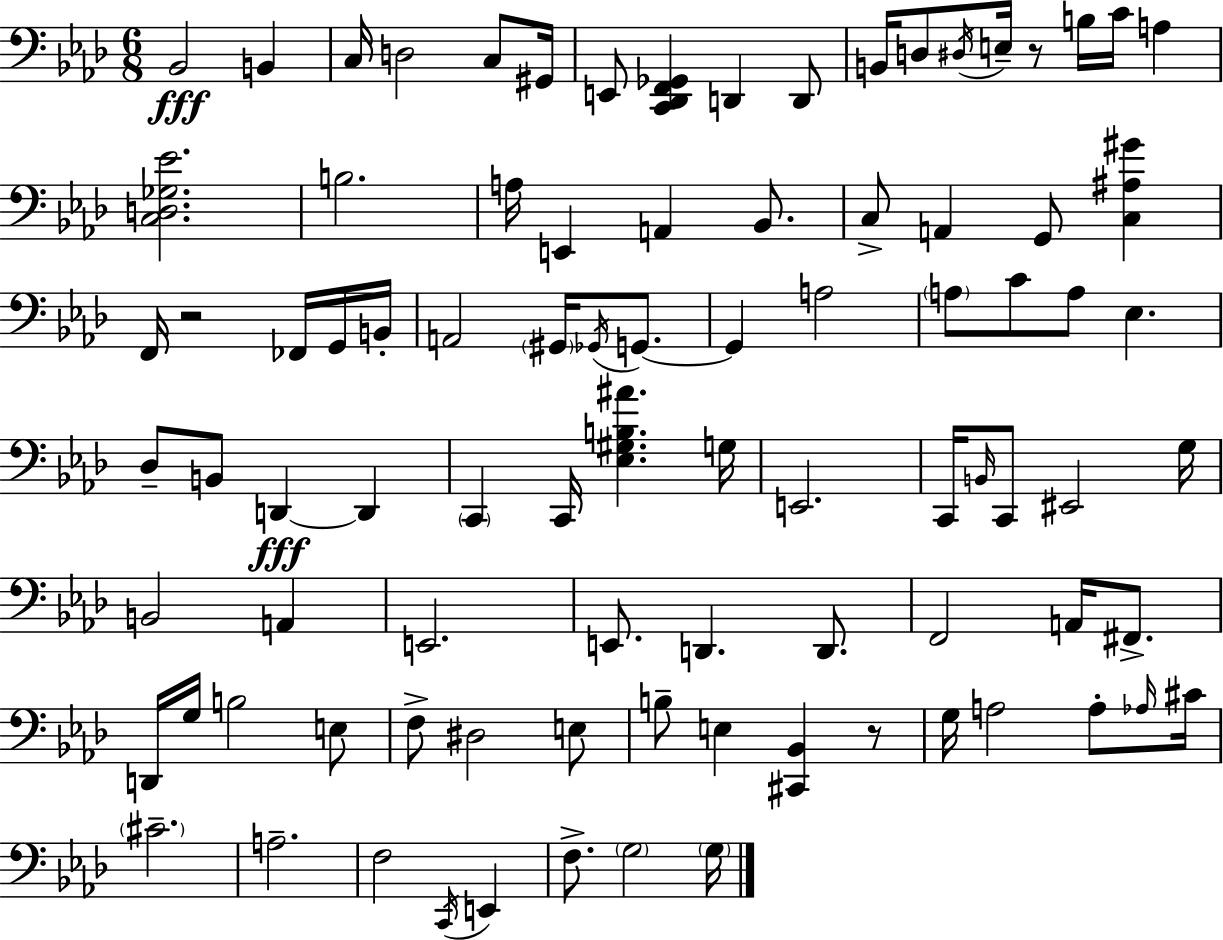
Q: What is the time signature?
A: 6/8